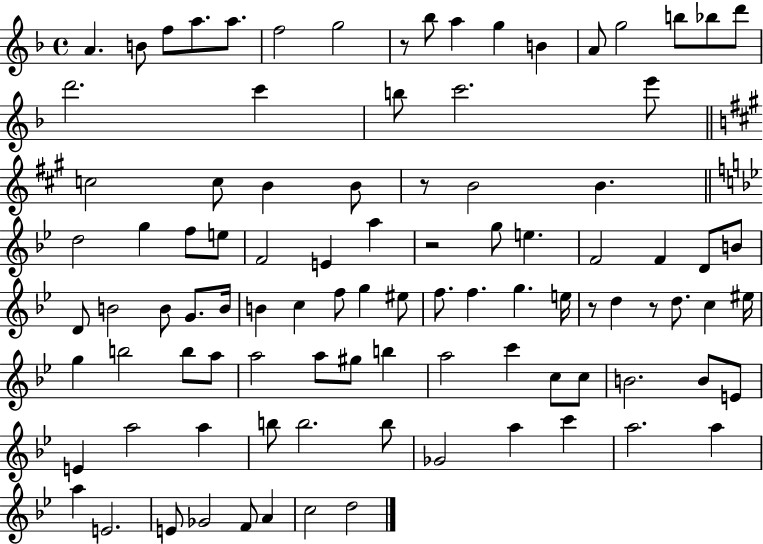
{
  \clef treble
  \time 4/4
  \defaultTimeSignature
  \key f \major
  a'4. b'8 f''8 a''8. a''8. | f''2 g''2 | r8 bes''8 a''4 g''4 b'4 | a'8 g''2 b''8 bes''8 d'''8 | \break d'''2. c'''4 | b''8 c'''2. e'''8 | \bar "||" \break \key a \major c''2 c''8 b'4 b'8 | r8 b'2 b'4. | \bar "||" \break \key bes \major d''2 g''4 f''8 e''8 | f'2 e'4 a''4 | r2 g''8 e''4. | f'2 f'4 d'8 b'8 | \break d'8 b'2 b'8 g'8. b'16 | b'4 c''4 f''8 g''4 eis''8 | f''8. f''4. g''4. e''16 | r8 d''4 r8 d''8. c''4 eis''16 | \break g''4 b''2 b''8 a''8 | a''2 a''8 gis''8 b''4 | a''2 c'''4 c''8 c''8 | b'2. b'8 e'8 | \break e'4 a''2 a''4 | b''8 b''2. b''8 | ges'2 a''4 c'''4 | a''2. a''4 | \break a''4 e'2. | e'8 ges'2 f'8 a'4 | c''2 d''2 | \bar "|."
}